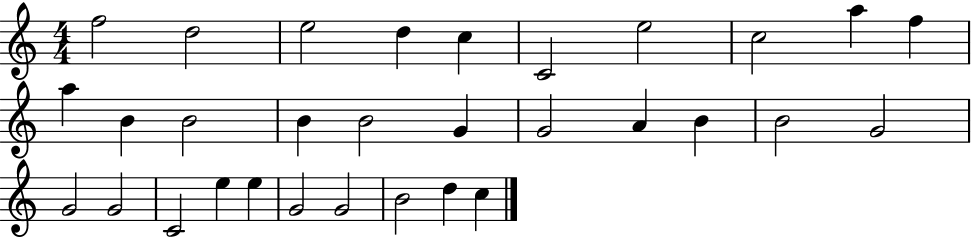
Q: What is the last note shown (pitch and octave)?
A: C5